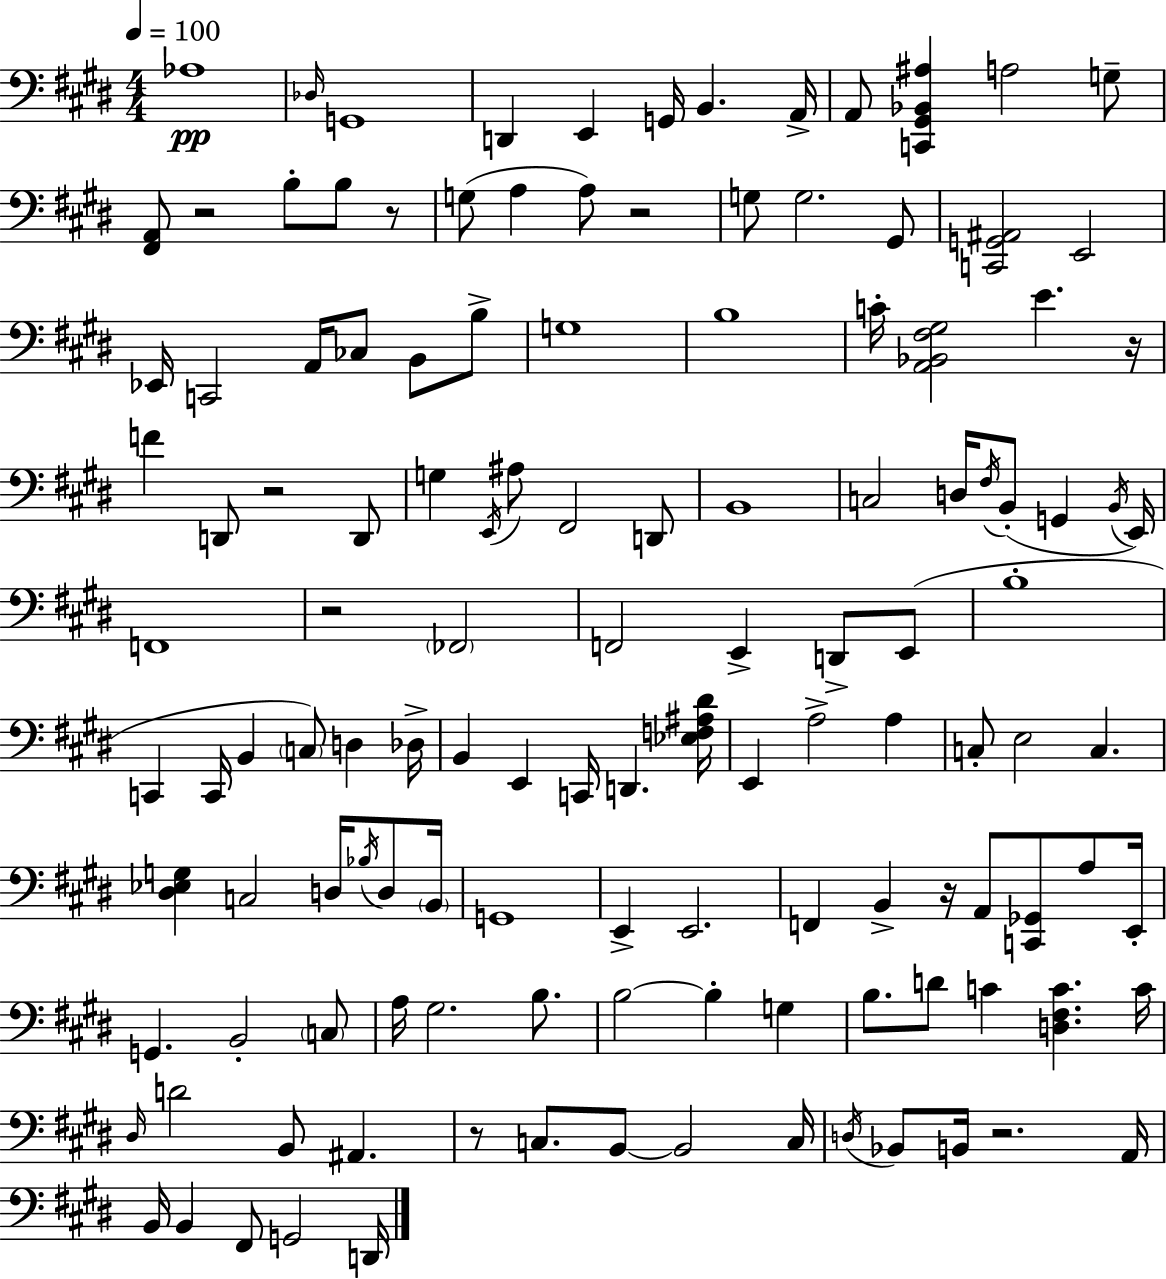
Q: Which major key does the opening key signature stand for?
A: E major